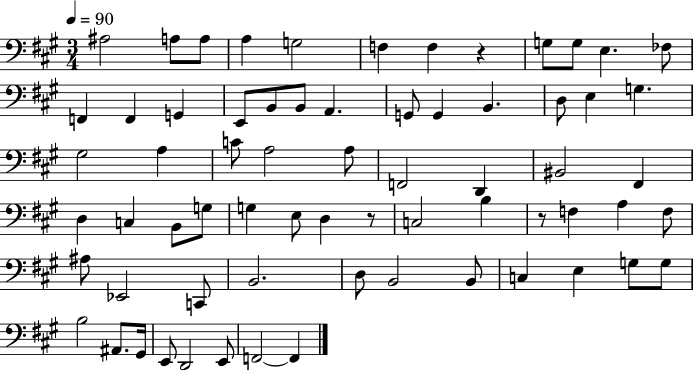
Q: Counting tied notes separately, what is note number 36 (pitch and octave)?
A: B2